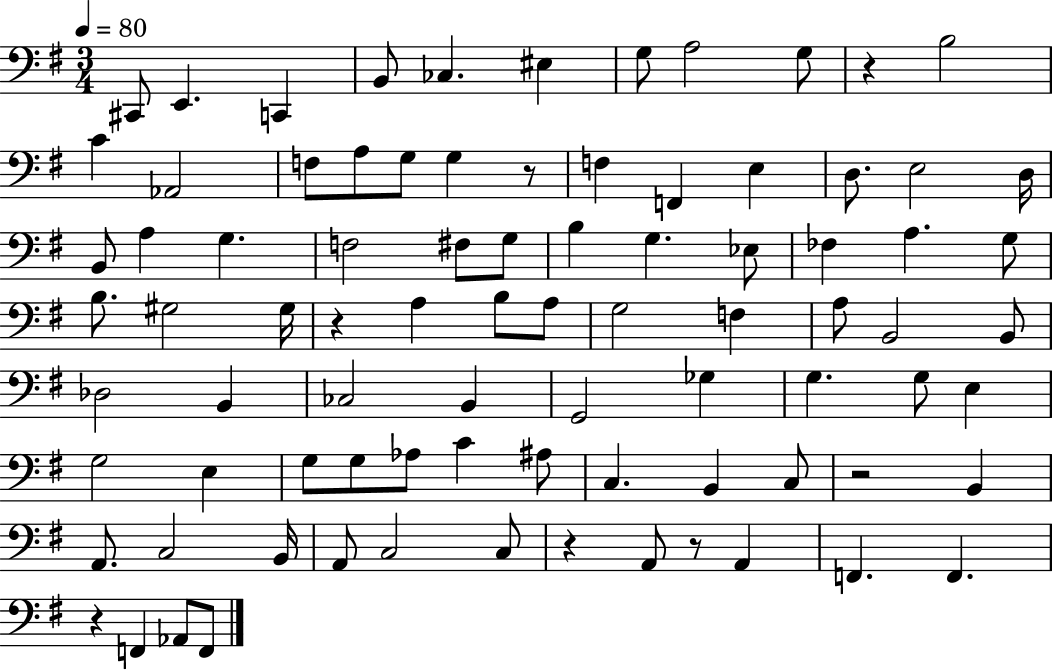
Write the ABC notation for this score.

X:1
T:
M:3/4
L:1/8
Q:1/4=80
K:G clef=bass
^C,, E,,3 =C,,2 | B,, _C,3 ^E,2 | G, A,4 G, | z2 B,4 |
C2 _A,,4 | =F, A, G, G,2 z | =F,2 =F,,2 E,2 | D,3/2 E,4 D,/2 |
B,, A,2 G,3 | =F,4 ^F, G, | B,2 G,3 _E, | _F,2 A,3 G, |
B,3/2 ^G,4 ^G,/2 | z2 A,2 B, A, | G,4 =F,2 | A, B,,4 B,, |
_D,4 B,,2 | _C,4 B,,2 | G,,4 _G,2 | G,3 G, E,2 |
G,4 E,2 | G, G, _A, C2 ^A, | C,3 B,,2 C, | z4 B,,2 |
A,,3/2 C,4 B,,/2 | A,, C,4 C, | z2 A,, z A,,2 | =F,,3 =F,,3 |
z2 =F,,2 _A,, =F,, |]